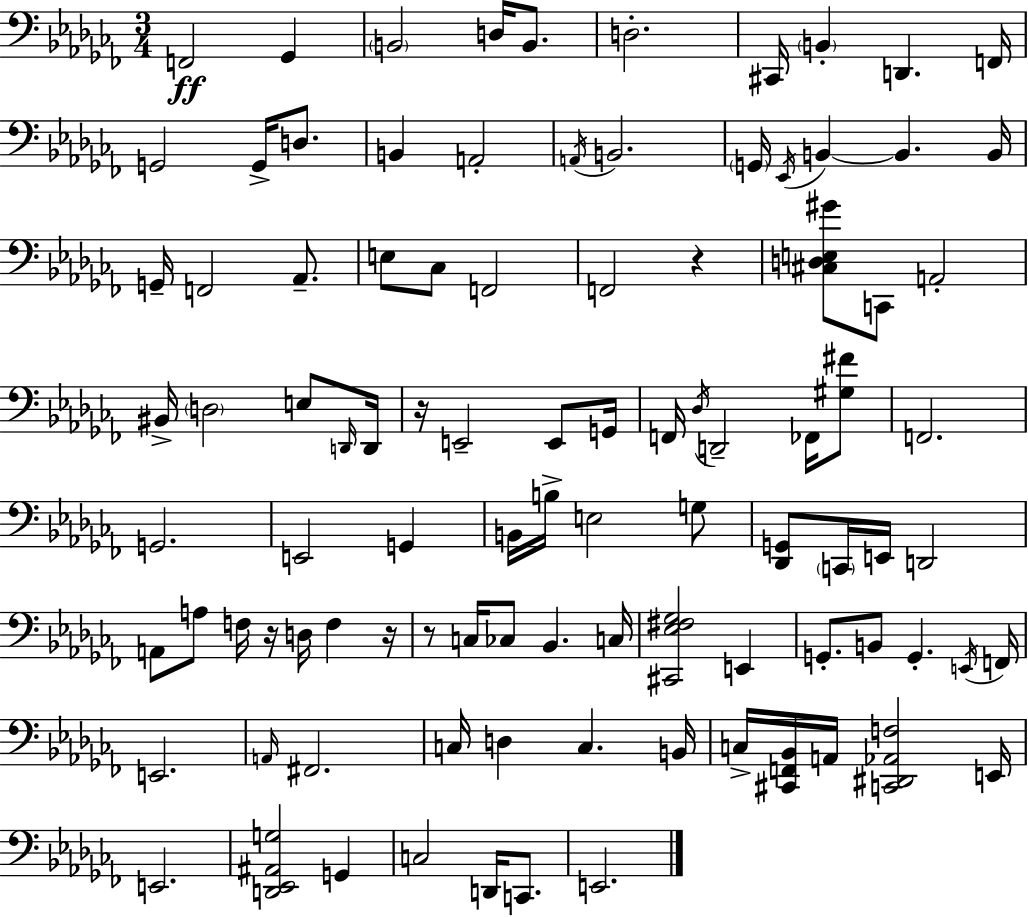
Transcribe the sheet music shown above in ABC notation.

X:1
T:
M:3/4
L:1/8
K:Abm clef=bass
!ff!=F,,4 G,,2 | =B,,4 =D,/2 =B,,3/2 | .=D,6 | ^C,,/2 .=B,,2 =D,,3 =F,,/2 |
=G,,4 !accent!=G,,/2 =D,3/2 | =B,,2 .=A,,4 | {/=A,,/2} =B,,6 | =G,,/2 {/E,,/2} =B,,2- =B,,3 =B,,/2 |
!tenuto!=G,,/2 =F,,4 !tenuto!A,,3/2 | =E, C, =F,,4 | =F,,4 z2 | [^C,=D,=E,^G] =C,, .=A,,4 |
!accent!^B,,/2 =D,4 =E, {=D,,/2} =D,,/2 | z/2 !tenuto!=E,,4 =E,, =G,,/2 | =F,,/2 {/D,/2} !tenuto!=D,,4 _F,,/2 [^G,^F] | =F,,6 |
=G,,6 | =E,,4 =G,,2 | =B,,/2 !accent!=B,/2 =E,4 =G, | [D,,=G,,] =C,,/2 =E,,/2 =D,,4 |
=A,, =A, =F,/2 z/2 =D,/2 =F,2 z/2 | z =C,/2 _C, B,,3 =C,/2 | [^C,,E,^F,G,]4 =E,,2 | .=G,,3/2 =B,, .=G,,3 {/=E,,/2} =F,,/2 |
=E,,6 | {=A,,/2} ^F,,6 | =C,/2 =D,2 =C,3 =B,,/2 | !accent!=C,/2 [^C,,=F,,B,,]/2 =A,,/2 [=C,,^D,,_A,,=F,]4 =E,,/2 |
=E,,6 | [=D,,E,,^A,,=G,]4 =G,,2 | =C,4 =D,,/2 =C,,3/2 | =E,,6 |]